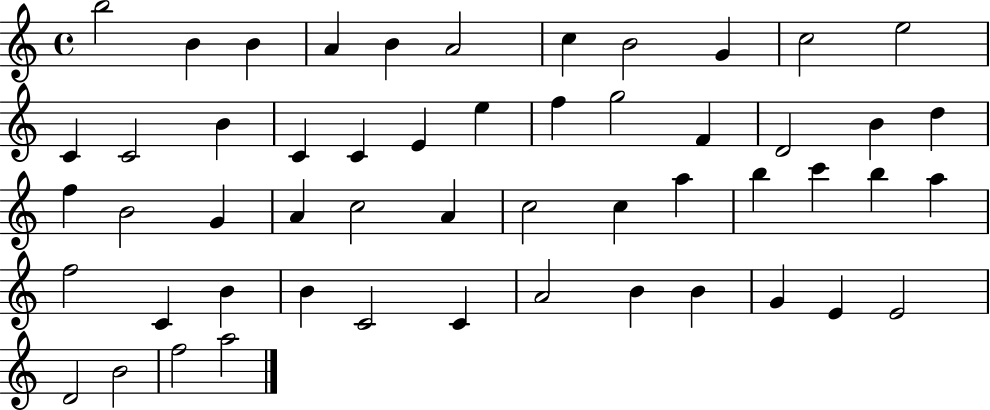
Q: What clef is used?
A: treble